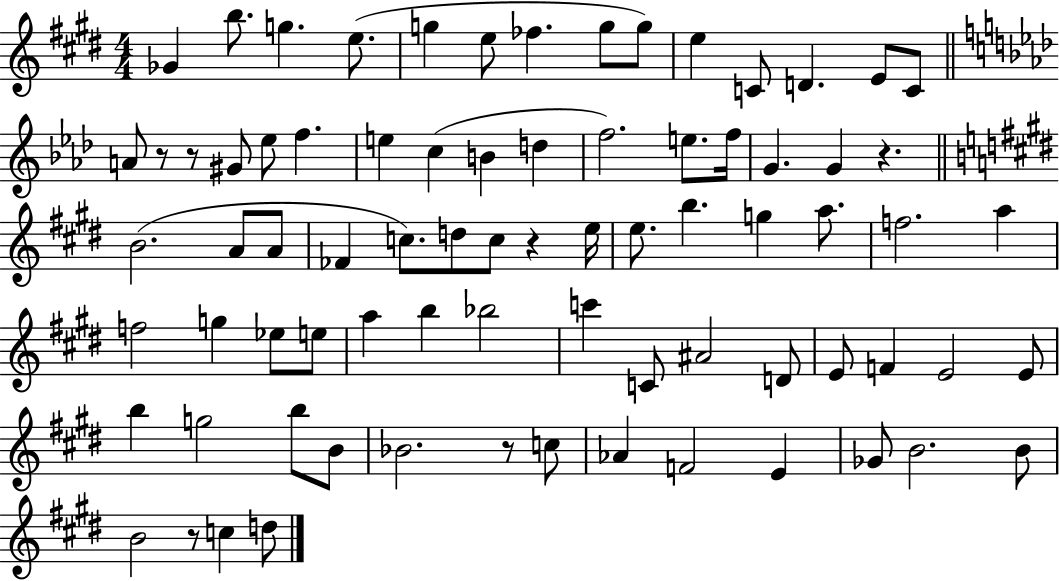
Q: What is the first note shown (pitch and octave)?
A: Gb4